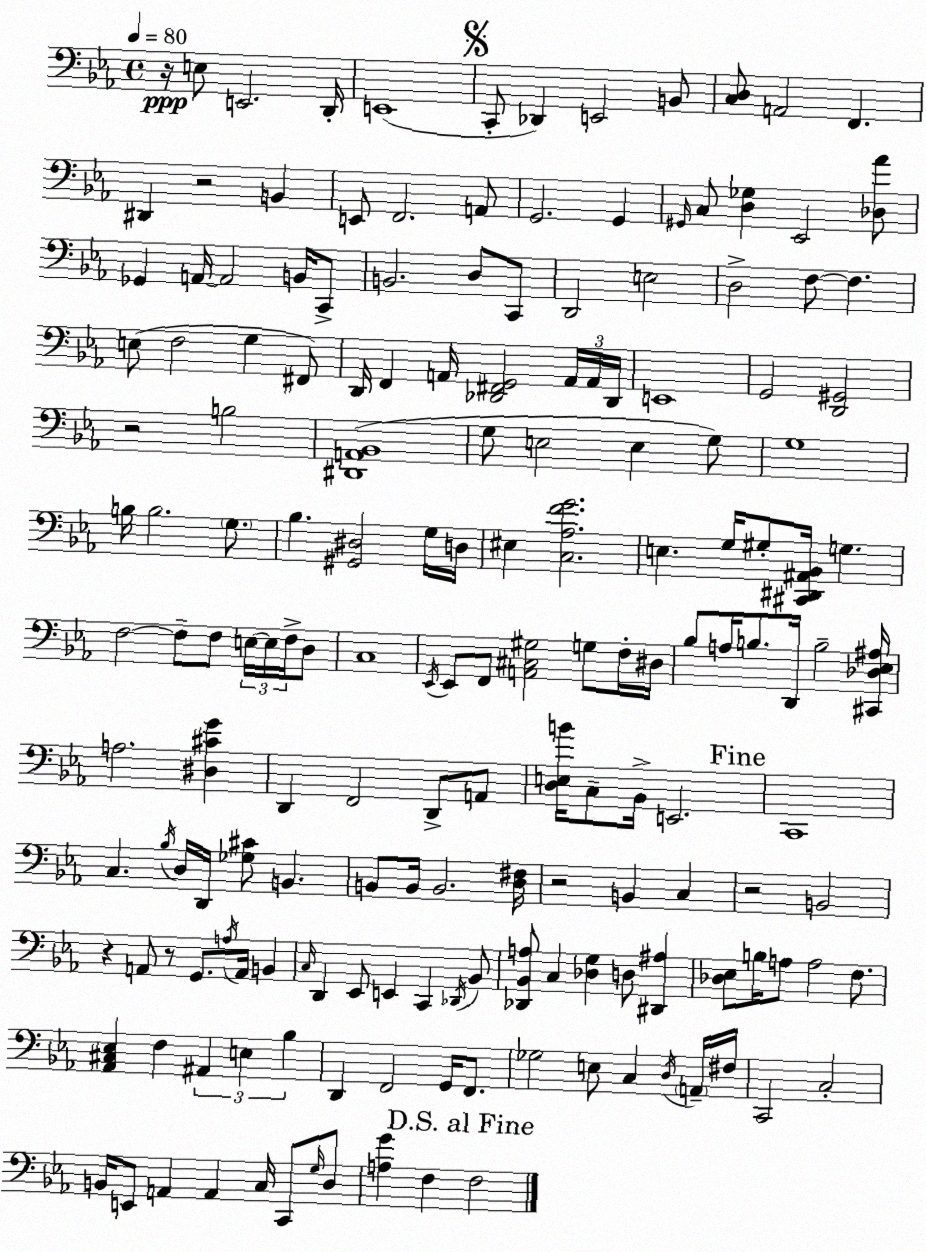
X:1
T:
M:C
L:1/8
Q:1/4=80
K:Eb clef=bass
!ppp!z/2 =E, =E,,6 .D,,/2 | (=E,,8 !segno!| .C,, _D,,2) =E,,4 =B,, | [C,D,] =A,,4 F,,3 |
^D,,2 z4 =B,,2 | =E,, F,,6 =A,, | G,,6 G,,2 | {^G,,/2} C, [D,_G,]2 E,,4 [_D,A] |
_G,,2 =A,,/2- =A,,4 =B,,/2 !accent!C,, | =B,,6 D, C,, | D,,4 =E,4 | !accent!D,4 F,- F,3 |
(=E, F,4 G,2 ^F,,) | D,,/2 F,,2 =A,,/2 [_D,,^F,,G,,]4 (3=A,,/2 =A,,/2 _D,,/2 | =E,,8 | G,,4 [D,,^G,,]4 |
z4 =B,4 | ([^D,,=A,,B,,]8 | G, =E,4 =E,2 G,) | G,8 |
=B,/2 =B,6 G,3/2 | B,3 [^G,,^D,]4 =G,/2 =D,/2 | ^E,2 [C,A,FG]6 | =E,3 G,/2 .^G, [^C,,^D,,^A,,B,,]/2 =G,3 |
F,4- !tenuto!F, F, (3=E,/2- =E,/2 !accent!F,/2 D, | C,8 | {/E,,/2} E,, F,, [=A,,^C,^G,]4 =G, .F,/2 ^D,/2 | B, =A,/2 =B,3/2 D,,/2 !tenuto!=B,4 [^C,,_D,E,^A,]/2 |
=A,6 [^D,^CG]2 | D,,2 F,,4 !accent!D,, =A,, | [D,=E,=B]/2 !tenuto!C, !accent!_B,,/2 =E,,6 "^Fine"| C,,8 |
C,3 {/B,/2} D,/2 D,,/2 [_G,^C] =B,,3 | =B,, =B,,/2 =B,,6 [D,^F,]/2 | z4 =B,,2 C,2 | z4 =B,,4 |
z2 =A,, z G,,3/2 {/=A,/2} =A,,/2 =B,,2 | {C,/2} D,,2 E,, =E,,2 C,,2 {/_D,,/2} B,, | [_D,,B,,=A,] C,2 [_D,G,]2 =D, [^D,,^A,]2 | [_D,E,] =B,/2 =A, =A,4 F,3/2 |
[A,,^C,E,]2 F,2 (3^A,,2 =E,2 B,2 | D,,2 F,,4 G,,/2 F,,3/2 | _G,4 =E, C,2 {/D,/2} !tenuto!=A,,/2 ^F,/2 | C,,4 .C,4 |
=B,,/2 =E,, =A,,2 =A,,2 C,/2 C,, {G,/2} D, | [=A,G]2 F,2 F,4 "^D.S. al Fine"|]